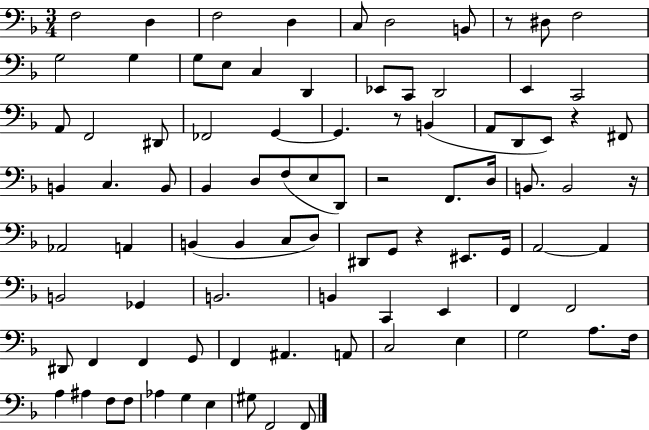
F3/h D3/q F3/h D3/q C3/e D3/h B2/e R/e D#3/e F3/h G3/h G3/q G3/e E3/e C3/q D2/q Eb2/e C2/e D2/h E2/q C2/h A2/e F2/h D#2/e Fb2/h G2/q G2/q. R/e B2/q A2/e D2/e E2/e R/q F#2/e B2/q C3/q. B2/e Bb2/q D3/e F3/e E3/e D2/e R/h F2/e. D3/s B2/e. B2/h R/s Ab2/h A2/q B2/q B2/q C3/e D3/e D#2/e G2/e R/q E#2/e. G2/s A2/h A2/q B2/h Gb2/q B2/h. B2/q C2/q E2/q F2/q F2/h D#2/e F2/q F2/q G2/e F2/q A#2/q. A2/e C3/h E3/q G3/h A3/e. F3/s A3/q A#3/q F3/e F3/e Ab3/q G3/q E3/q G#3/e F2/h F2/e